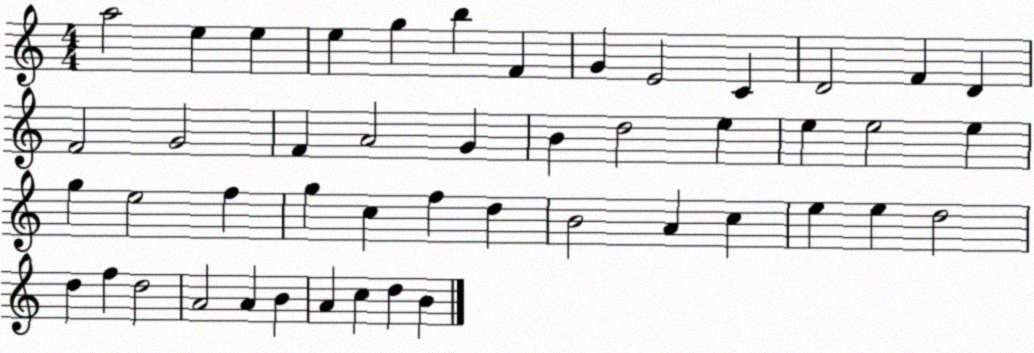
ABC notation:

X:1
T:
M:4/4
L:1/8
K:C
a4 e2 e2 | e2 g2 b2 F2 | G2 E4 C2 | D4 F2 D2 |
F4 G4 | F2 A4 G2 | B2 d4 e2 | e2 e4 e2 |
g2 e4 f2 | g2 c2 f2 d2 | B4 A2 c2 | e2 e2 d4 |
d2 f2 d4 | A4 A2 B2 | A2 c2 d2 B2 |]